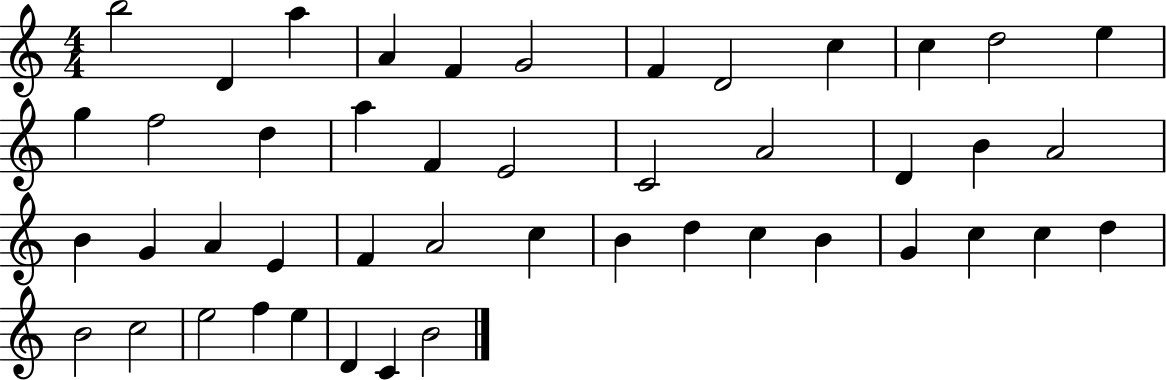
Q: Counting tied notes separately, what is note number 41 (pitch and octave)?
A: E5